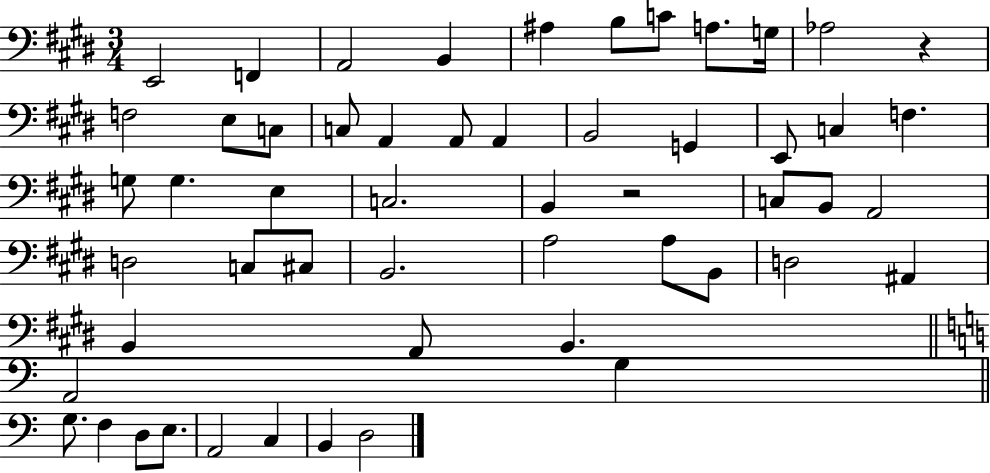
{
  \clef bass
  \numericTimeSignature
  \time 3/4
  \key e \major
  e,2 f,4 | a,2 b,4 | ais4 b8 c'8 a8. g16 | aes2 r4 | \break f2 e8 c8 | c8 a,4 a,8 a,4 | b,2 g,4 | e,8 c4 f4. | \break g8 g4. e4 | c2. | b,4 r2 | c8 b,8 a,2 | \break d2 c8 cis8 | b,2. | a2 a8 b,8 | d2 ais,4 | \break b,4 a,8 b,4. | \bar "||" \break \key a \minor a,2 g4 | \bar "||" \break \key c \major g8. f4 d8 e8. | a,2 c4 | b,4 d2 | \bar "|."
}